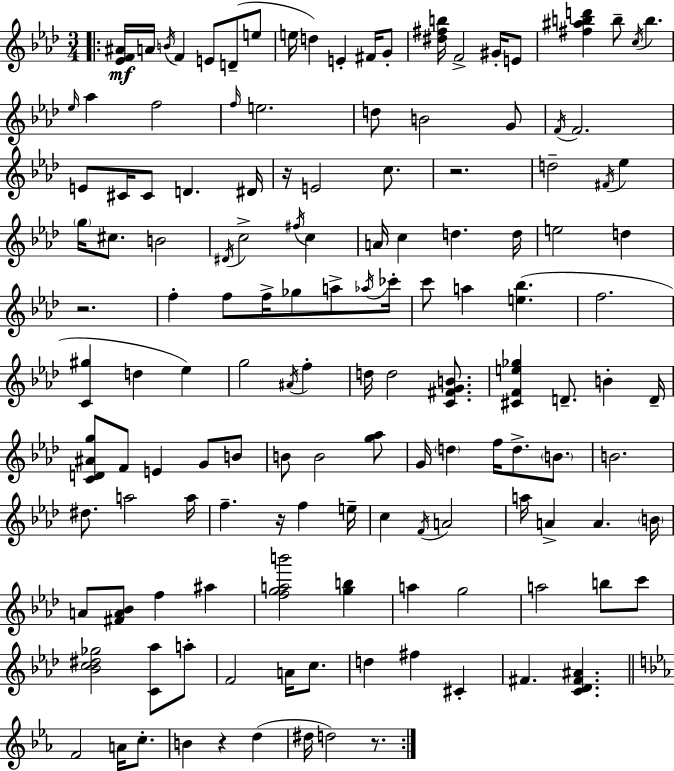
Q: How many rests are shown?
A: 6